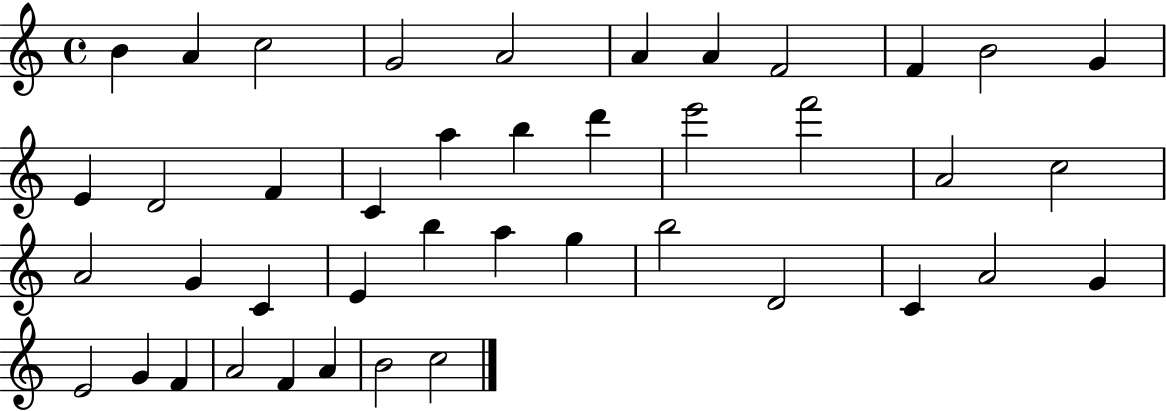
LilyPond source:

{
  \clef treble
  \time 4/4
  \defaultTimeSignature
  \key c \major
  b'4 a'4 c''2 | g'2 a'2 | a'4 a'4 f'2 | f'4 b'2 g'4 | \break e'4 d'2 f'4 | c'4 a''4 b''4 d'''4 | e'''2 f'''2 | a'2 c''2 | \break a'2 g'4 c'4 | e'4 b''4 a''4 g''4 | b''2 d'2 | c'4 a'2 g'4 | \break e'2 g'4 f'4 | a'2 f'4 a'4 | b'2 c''2 | \bar "|."
}